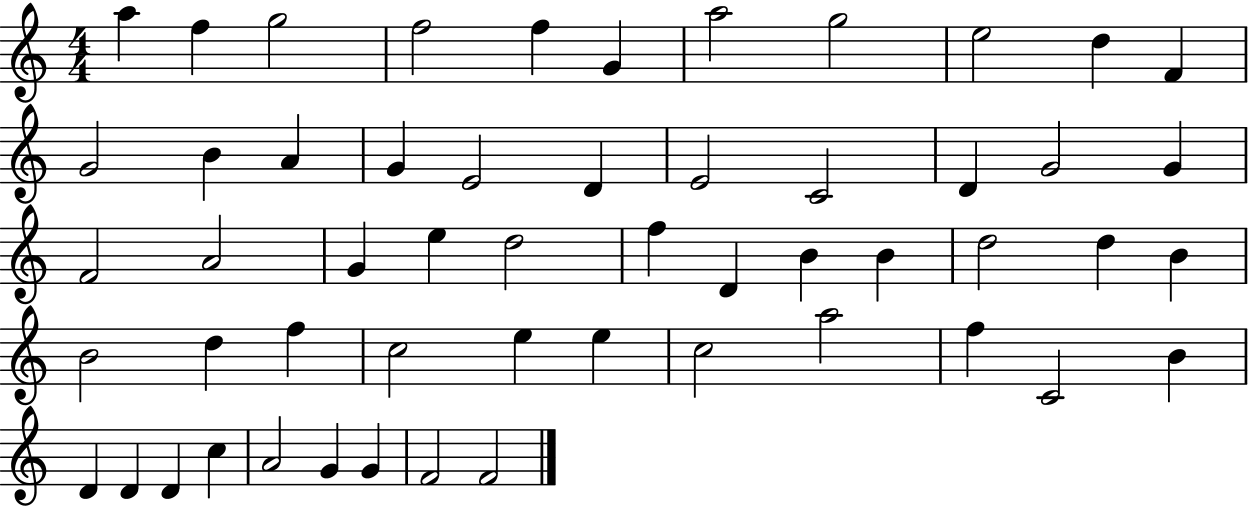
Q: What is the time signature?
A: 4/4